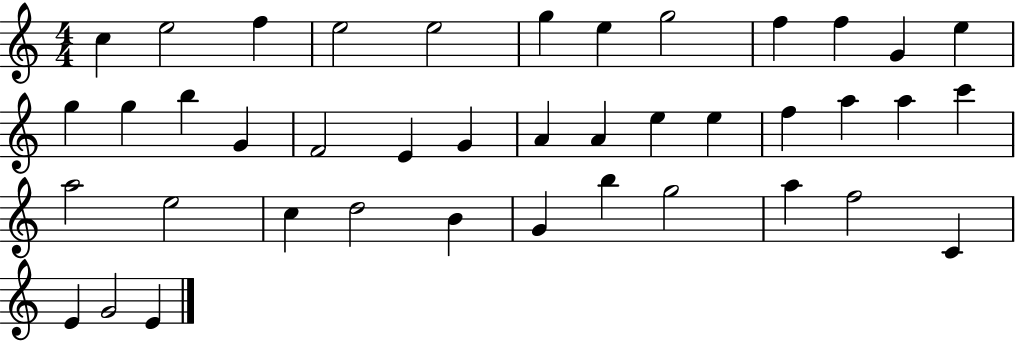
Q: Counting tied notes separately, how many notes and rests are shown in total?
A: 41